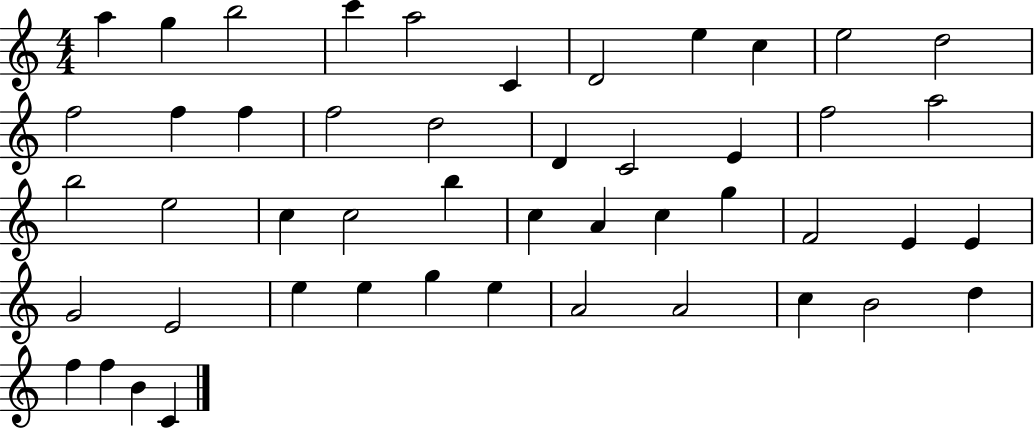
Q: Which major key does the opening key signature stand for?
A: C major